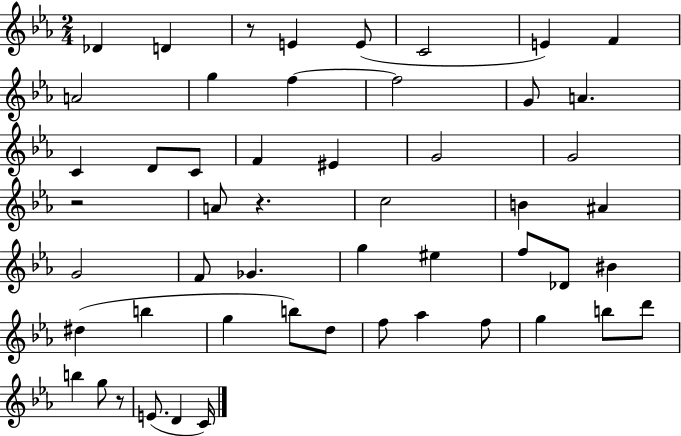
{
  \clef treble
  \numericTimeSignature
  \time 2/4
  \key ees \major
  des'4 d'4 | r8 e'4 e'8( | c'2 | e'4) f'4 | \break a'2 | g''4 f''4~ | f''2 | g'8 a'4. | \break c'4 d'8 c'8 | f'4 eis'4 | g'2 | g'2 | \break r2 | a'8 r4. | c''2 | b'4 ais'4 | \break g'2 | f'8 ges'4. | g''4 eis''4 | f''8 des'8 bis'4 | \break dis''4( b''4 | g''4 b''8) d''8 | f''8 aes''4 f''8 | g''4 b''8 d'''8 | \break b''4 g''8 r8 | e'8.( d'4 c'16) | \bar "|."
}